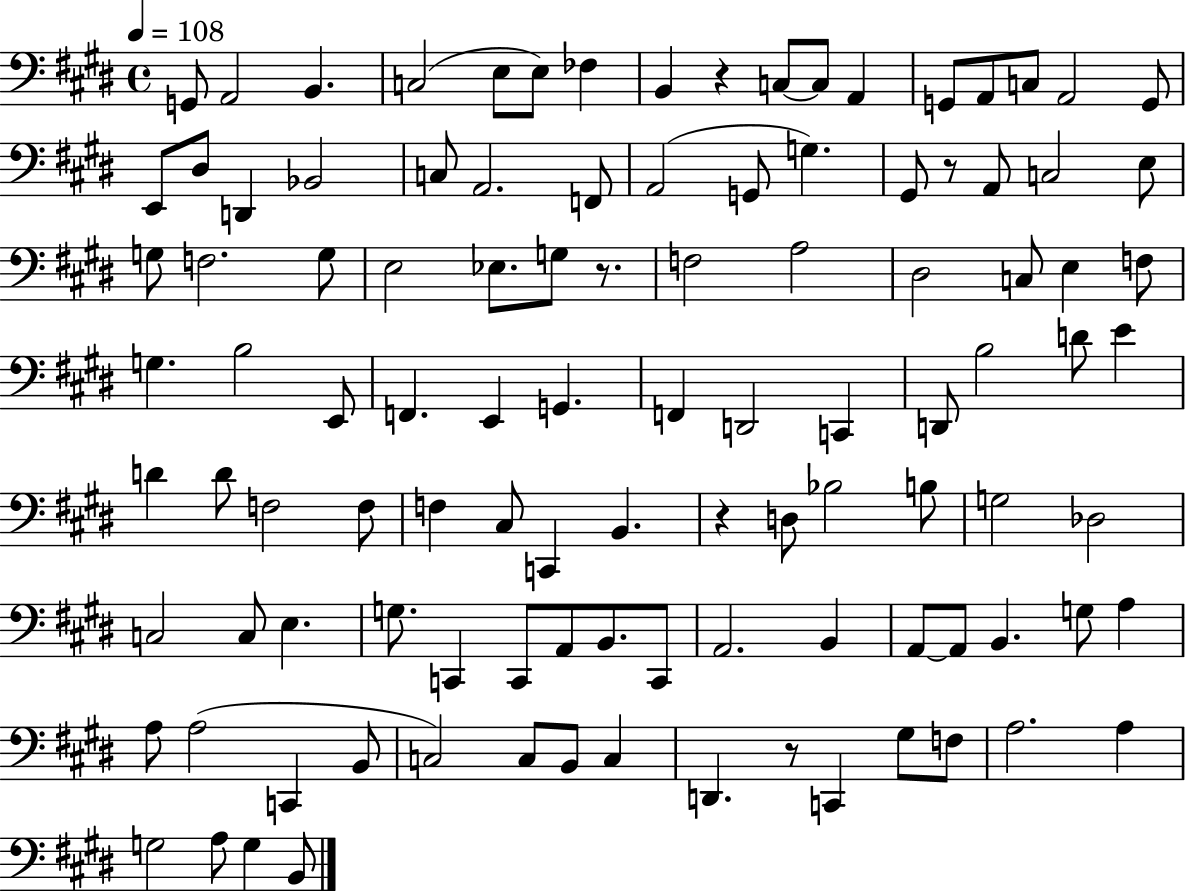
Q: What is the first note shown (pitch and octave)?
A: G2